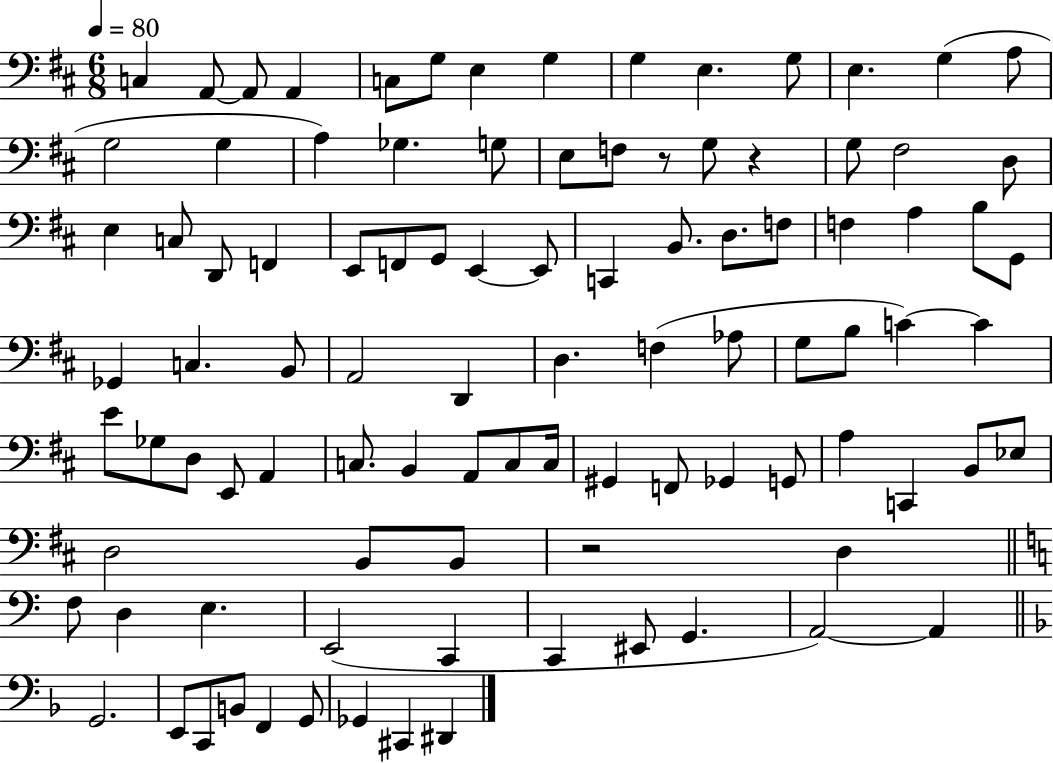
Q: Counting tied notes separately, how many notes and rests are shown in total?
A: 98